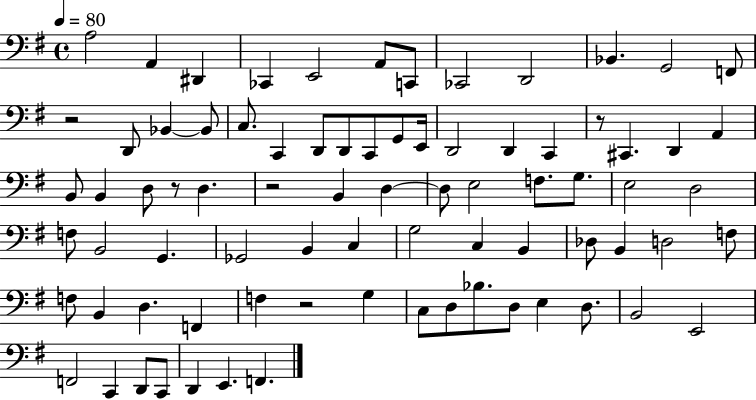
A3/h A2/q D#2/q Cb2/q E2/h A2/e C2/e Cb2/h D2/h Bb2/q. G2/h F2/e R/h D2/e Bb2/q Bb2/e C3/e. C2/q D2/e D2/e C2/e G2/e E2/s D2/h D2/q C2/q R/e C#2/q. D2/q A2/q B2/e B2/q D3/e R/e D3/q. R/h B2/q D3/q D3/e E3/h F3/e. G3/e. E3/h D3/h F3/e B2/h G2/q. Gb2/h B2/q C3/q G3/h C3/q B2/q Db3/e B2/q D3/h F3/e F3/e B2/q D3/q. F2/q F3/q R/h G3/q C3/e D3/e Bb3/e. D3/e E3/q D3/e. B2/h E2/h F2/h C2/q D2/e C2/e D2/q E2/q. F2/q.